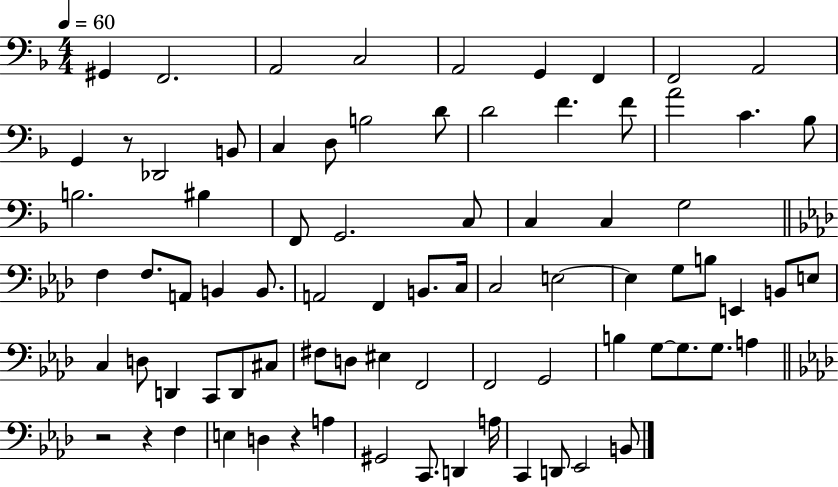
G#2/q F2/h. A2/h C3/h A2/h G2/q F2/q F2/h A2/h G2/q R/e Db2/h B2/e C3/q D3/e B3/h D4/e D4/h F4/q. F4/e A4/h C4/q. Bb3/e B3/h. B#3/q F2/e G2/h. C3/e C3/q C3/q G3/h F3/q F3/e. A2/e B2/q B2/e. A2/h F2/q B2/e. C3/s C3/h E3/h E3/q G3/e B3/e E2/q B2/e E3/e C3/q D3/e D2/q C2/e D2/e C#3/e F#3/e D3/e E#3/q F2/h F2/h G2/h B3/q G3/e G3/e. G3/e. A3/q R/h R/q F3/q E3/q D3/q R/q A3/q G#2/h C2/e. D2/q A3/s C2/q D2/e Eb2/h B2/e